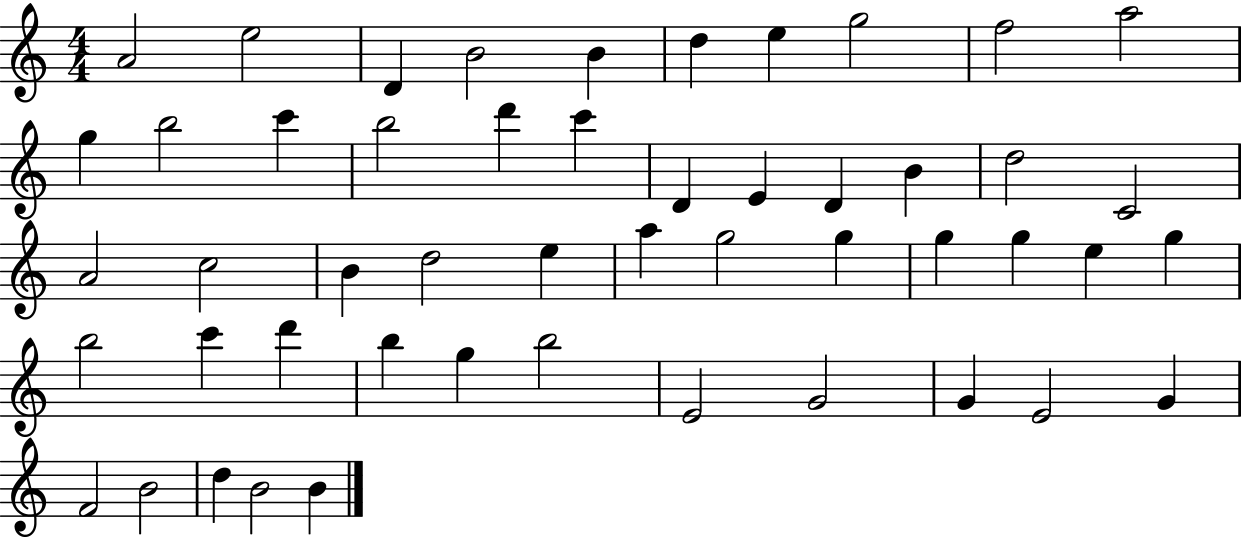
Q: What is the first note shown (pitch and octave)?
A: A4